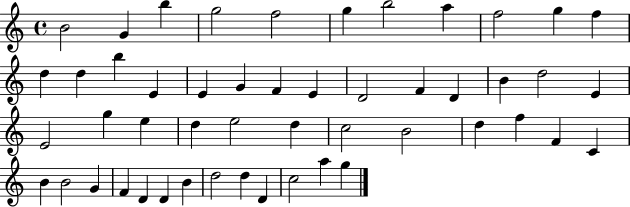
{
  \clef treble
  \time 4/4
  \defaultTimeSignature
  \key c \major
  b'2 g'4 b''4 | g''2 f''2 | g''4 b''2 a''4 | f''2 g''4 f''4 | \break d''4 d''4 b''4 e'4 | e'4 g'4 f'4 e'4 | d'2 f'4 d'4 | b'4 d''2 e'4 | \break e'2 g''4 e''4 | d''4 e''2 d''4 | c''2 b'2 | d''4 f''4 f'4 c'4 | \break b'4 b'2 g'4 | f'4 d'4 d'4 b'4 | d''2 d''4 d'4 | c''2 a''4 g''4 | \break \bar "|."
}